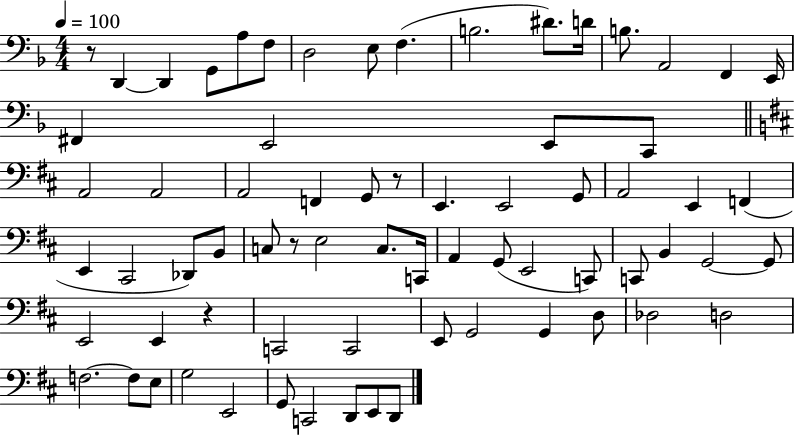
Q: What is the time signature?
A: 4/4